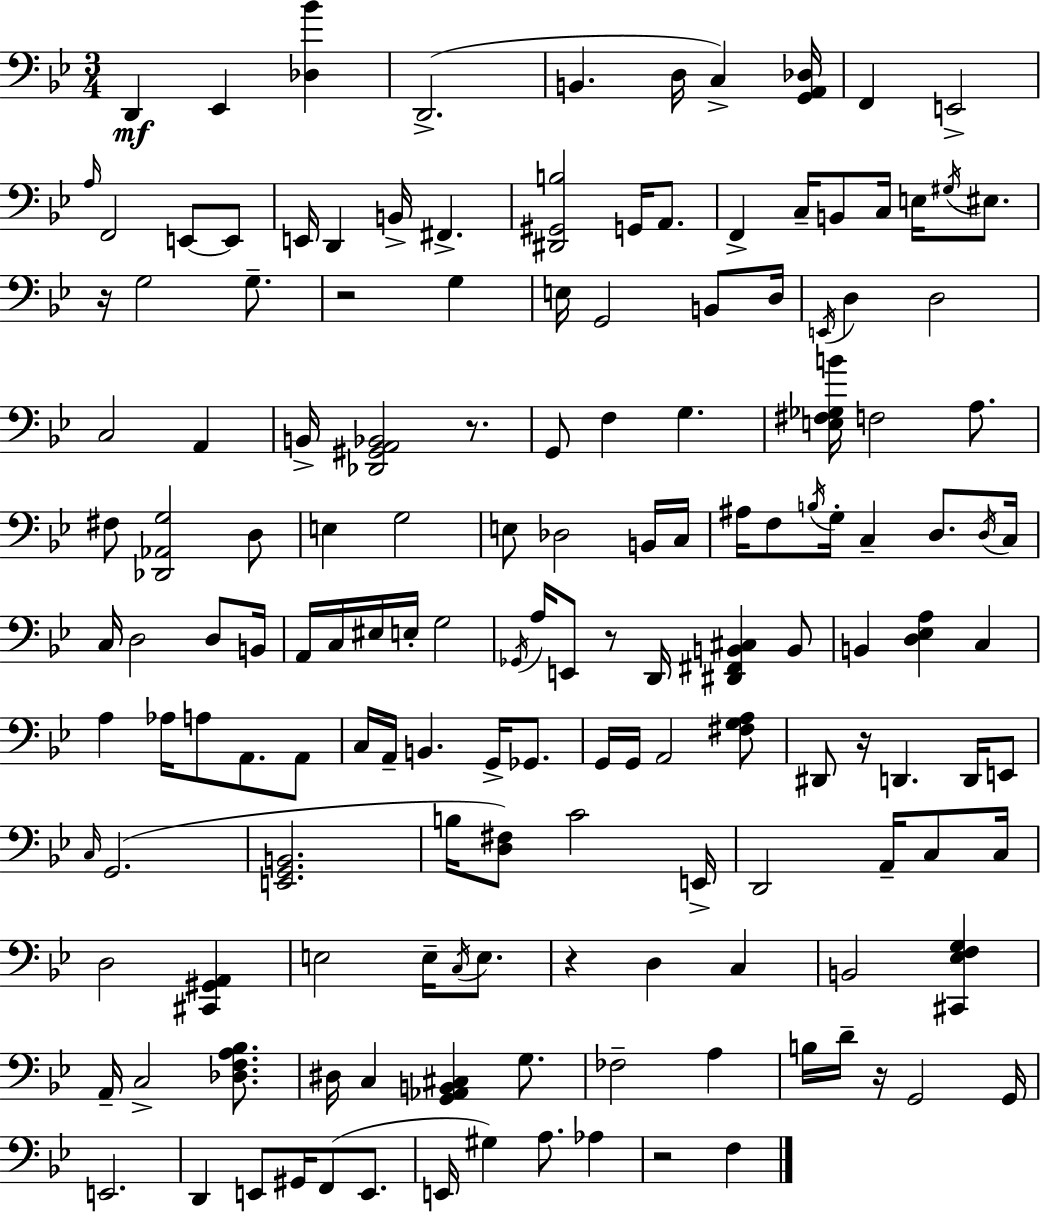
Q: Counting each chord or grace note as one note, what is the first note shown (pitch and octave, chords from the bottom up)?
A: D2